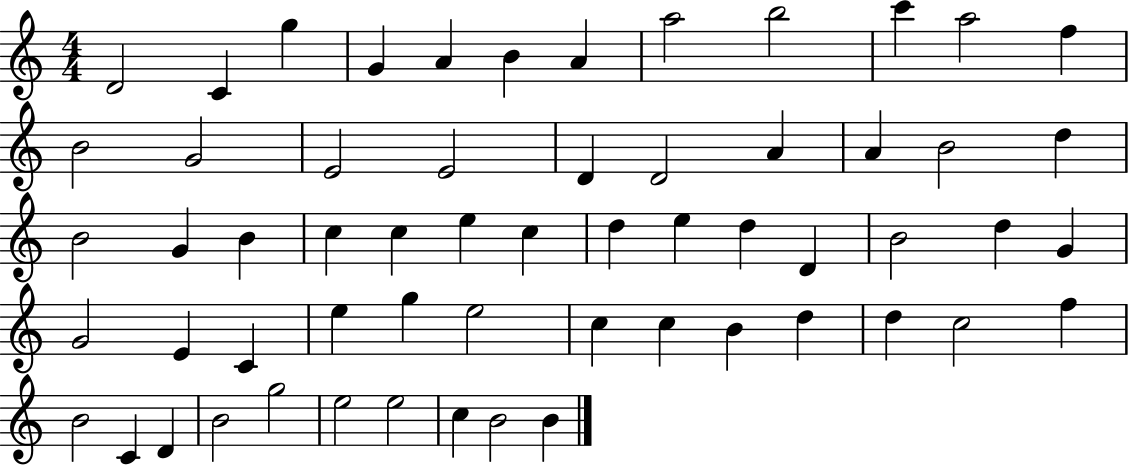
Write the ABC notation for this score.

X:1
T:
M:4/4
L:1/8
K:C
D4 C2 g2 | G2 A2 B2 A2 | a4 b4 | c'2 a4 f2 |
B4 G4 | E4 E4 | D2 D4 A2 | A2 B4 d2 |
B4 G2 B2 | c2 c2 e2 c2 | d2 e2 d2 D2 | B4 d2 G2 |
G4 E2 C2 | e2 g2 e4 | c2 c2 B2 d2 | d2 c4 f2 |
B4 C2 D2 | B4 g4 | e4 e4 | c2 B4 B2 |]